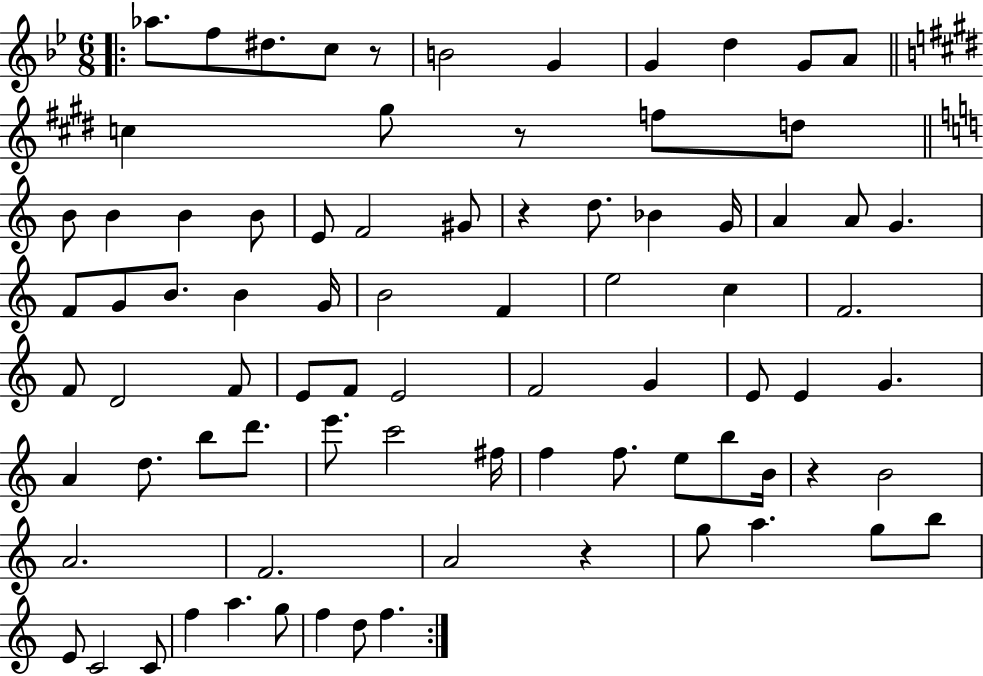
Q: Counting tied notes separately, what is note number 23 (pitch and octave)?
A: Bb4